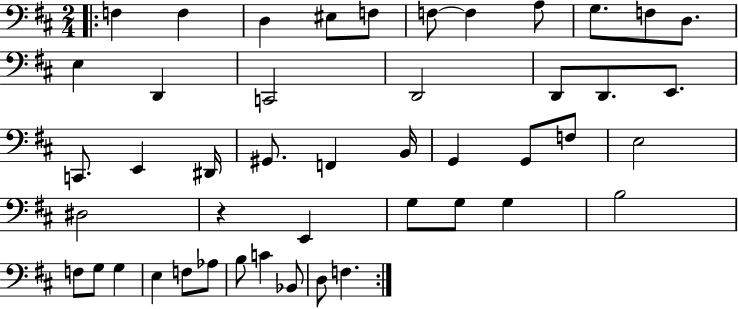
{
  \clef bass
  \numericTimeSignature
  \time 2/4
  \key d \major
  \repeat volta 2 { \bar ".|:" f4 f4 | d4 eis8 f8 | f8~ f4 a8 | g8. f8 d8. | \break e4 d,4 | c,2 | d,2 | d,8 d,8. e,8. | \break c,8. e,4 dis,16 | gis,8. f,4 b,16 | g,4 g,8 f8 | e2 | \break dis2 | r4 e,4 | g8 g8 g4 | b2 | \break f8 g8 g4 | e4 f8 aes8 | b8 c'4 bes,8 | d8 f4. | \break }
}